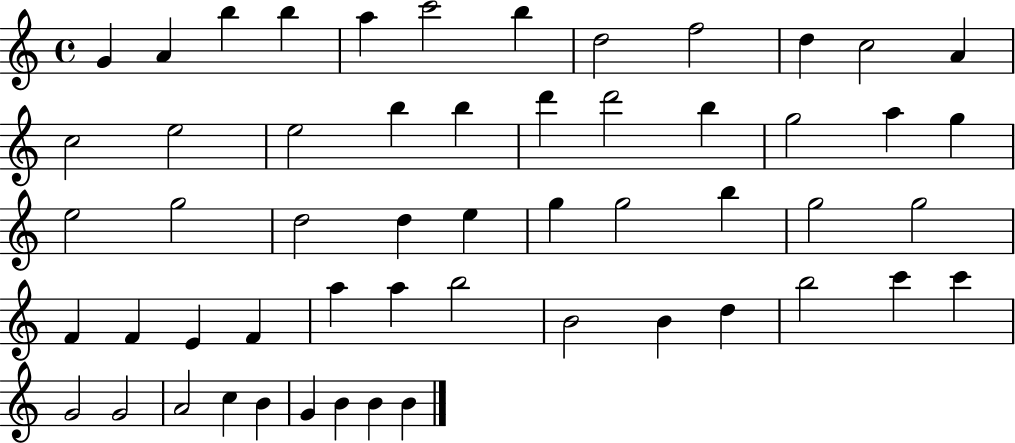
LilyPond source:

{
  \clef treble
  \time 4/4
  \defaultTimeSignature
  \key c \major
  g'4 a'4 b''4 b''4 | a''4 c'''2 b''4 | d''2 f''2 | d''4 c''2 a'4 | \break c''2 e''2 | e''2 b''4 b''4 | d'''4 d'''2 b''4 | g''2 a''4 g''4 | \break e''2 g''2 | d''2 d''4 e''4 | g''4 g''2 b''4 | g''2 g''2 | \break f'4 f'4 e'4 f'4 | a''4 a''4 b''2 | b'2 b'4 d''4 | b''2 c'''4 c'''4 | \break g'2 g'2 | a'2 c''4 b'4 | g'4 b'4 b'4 b'4 | \bar "|."
}